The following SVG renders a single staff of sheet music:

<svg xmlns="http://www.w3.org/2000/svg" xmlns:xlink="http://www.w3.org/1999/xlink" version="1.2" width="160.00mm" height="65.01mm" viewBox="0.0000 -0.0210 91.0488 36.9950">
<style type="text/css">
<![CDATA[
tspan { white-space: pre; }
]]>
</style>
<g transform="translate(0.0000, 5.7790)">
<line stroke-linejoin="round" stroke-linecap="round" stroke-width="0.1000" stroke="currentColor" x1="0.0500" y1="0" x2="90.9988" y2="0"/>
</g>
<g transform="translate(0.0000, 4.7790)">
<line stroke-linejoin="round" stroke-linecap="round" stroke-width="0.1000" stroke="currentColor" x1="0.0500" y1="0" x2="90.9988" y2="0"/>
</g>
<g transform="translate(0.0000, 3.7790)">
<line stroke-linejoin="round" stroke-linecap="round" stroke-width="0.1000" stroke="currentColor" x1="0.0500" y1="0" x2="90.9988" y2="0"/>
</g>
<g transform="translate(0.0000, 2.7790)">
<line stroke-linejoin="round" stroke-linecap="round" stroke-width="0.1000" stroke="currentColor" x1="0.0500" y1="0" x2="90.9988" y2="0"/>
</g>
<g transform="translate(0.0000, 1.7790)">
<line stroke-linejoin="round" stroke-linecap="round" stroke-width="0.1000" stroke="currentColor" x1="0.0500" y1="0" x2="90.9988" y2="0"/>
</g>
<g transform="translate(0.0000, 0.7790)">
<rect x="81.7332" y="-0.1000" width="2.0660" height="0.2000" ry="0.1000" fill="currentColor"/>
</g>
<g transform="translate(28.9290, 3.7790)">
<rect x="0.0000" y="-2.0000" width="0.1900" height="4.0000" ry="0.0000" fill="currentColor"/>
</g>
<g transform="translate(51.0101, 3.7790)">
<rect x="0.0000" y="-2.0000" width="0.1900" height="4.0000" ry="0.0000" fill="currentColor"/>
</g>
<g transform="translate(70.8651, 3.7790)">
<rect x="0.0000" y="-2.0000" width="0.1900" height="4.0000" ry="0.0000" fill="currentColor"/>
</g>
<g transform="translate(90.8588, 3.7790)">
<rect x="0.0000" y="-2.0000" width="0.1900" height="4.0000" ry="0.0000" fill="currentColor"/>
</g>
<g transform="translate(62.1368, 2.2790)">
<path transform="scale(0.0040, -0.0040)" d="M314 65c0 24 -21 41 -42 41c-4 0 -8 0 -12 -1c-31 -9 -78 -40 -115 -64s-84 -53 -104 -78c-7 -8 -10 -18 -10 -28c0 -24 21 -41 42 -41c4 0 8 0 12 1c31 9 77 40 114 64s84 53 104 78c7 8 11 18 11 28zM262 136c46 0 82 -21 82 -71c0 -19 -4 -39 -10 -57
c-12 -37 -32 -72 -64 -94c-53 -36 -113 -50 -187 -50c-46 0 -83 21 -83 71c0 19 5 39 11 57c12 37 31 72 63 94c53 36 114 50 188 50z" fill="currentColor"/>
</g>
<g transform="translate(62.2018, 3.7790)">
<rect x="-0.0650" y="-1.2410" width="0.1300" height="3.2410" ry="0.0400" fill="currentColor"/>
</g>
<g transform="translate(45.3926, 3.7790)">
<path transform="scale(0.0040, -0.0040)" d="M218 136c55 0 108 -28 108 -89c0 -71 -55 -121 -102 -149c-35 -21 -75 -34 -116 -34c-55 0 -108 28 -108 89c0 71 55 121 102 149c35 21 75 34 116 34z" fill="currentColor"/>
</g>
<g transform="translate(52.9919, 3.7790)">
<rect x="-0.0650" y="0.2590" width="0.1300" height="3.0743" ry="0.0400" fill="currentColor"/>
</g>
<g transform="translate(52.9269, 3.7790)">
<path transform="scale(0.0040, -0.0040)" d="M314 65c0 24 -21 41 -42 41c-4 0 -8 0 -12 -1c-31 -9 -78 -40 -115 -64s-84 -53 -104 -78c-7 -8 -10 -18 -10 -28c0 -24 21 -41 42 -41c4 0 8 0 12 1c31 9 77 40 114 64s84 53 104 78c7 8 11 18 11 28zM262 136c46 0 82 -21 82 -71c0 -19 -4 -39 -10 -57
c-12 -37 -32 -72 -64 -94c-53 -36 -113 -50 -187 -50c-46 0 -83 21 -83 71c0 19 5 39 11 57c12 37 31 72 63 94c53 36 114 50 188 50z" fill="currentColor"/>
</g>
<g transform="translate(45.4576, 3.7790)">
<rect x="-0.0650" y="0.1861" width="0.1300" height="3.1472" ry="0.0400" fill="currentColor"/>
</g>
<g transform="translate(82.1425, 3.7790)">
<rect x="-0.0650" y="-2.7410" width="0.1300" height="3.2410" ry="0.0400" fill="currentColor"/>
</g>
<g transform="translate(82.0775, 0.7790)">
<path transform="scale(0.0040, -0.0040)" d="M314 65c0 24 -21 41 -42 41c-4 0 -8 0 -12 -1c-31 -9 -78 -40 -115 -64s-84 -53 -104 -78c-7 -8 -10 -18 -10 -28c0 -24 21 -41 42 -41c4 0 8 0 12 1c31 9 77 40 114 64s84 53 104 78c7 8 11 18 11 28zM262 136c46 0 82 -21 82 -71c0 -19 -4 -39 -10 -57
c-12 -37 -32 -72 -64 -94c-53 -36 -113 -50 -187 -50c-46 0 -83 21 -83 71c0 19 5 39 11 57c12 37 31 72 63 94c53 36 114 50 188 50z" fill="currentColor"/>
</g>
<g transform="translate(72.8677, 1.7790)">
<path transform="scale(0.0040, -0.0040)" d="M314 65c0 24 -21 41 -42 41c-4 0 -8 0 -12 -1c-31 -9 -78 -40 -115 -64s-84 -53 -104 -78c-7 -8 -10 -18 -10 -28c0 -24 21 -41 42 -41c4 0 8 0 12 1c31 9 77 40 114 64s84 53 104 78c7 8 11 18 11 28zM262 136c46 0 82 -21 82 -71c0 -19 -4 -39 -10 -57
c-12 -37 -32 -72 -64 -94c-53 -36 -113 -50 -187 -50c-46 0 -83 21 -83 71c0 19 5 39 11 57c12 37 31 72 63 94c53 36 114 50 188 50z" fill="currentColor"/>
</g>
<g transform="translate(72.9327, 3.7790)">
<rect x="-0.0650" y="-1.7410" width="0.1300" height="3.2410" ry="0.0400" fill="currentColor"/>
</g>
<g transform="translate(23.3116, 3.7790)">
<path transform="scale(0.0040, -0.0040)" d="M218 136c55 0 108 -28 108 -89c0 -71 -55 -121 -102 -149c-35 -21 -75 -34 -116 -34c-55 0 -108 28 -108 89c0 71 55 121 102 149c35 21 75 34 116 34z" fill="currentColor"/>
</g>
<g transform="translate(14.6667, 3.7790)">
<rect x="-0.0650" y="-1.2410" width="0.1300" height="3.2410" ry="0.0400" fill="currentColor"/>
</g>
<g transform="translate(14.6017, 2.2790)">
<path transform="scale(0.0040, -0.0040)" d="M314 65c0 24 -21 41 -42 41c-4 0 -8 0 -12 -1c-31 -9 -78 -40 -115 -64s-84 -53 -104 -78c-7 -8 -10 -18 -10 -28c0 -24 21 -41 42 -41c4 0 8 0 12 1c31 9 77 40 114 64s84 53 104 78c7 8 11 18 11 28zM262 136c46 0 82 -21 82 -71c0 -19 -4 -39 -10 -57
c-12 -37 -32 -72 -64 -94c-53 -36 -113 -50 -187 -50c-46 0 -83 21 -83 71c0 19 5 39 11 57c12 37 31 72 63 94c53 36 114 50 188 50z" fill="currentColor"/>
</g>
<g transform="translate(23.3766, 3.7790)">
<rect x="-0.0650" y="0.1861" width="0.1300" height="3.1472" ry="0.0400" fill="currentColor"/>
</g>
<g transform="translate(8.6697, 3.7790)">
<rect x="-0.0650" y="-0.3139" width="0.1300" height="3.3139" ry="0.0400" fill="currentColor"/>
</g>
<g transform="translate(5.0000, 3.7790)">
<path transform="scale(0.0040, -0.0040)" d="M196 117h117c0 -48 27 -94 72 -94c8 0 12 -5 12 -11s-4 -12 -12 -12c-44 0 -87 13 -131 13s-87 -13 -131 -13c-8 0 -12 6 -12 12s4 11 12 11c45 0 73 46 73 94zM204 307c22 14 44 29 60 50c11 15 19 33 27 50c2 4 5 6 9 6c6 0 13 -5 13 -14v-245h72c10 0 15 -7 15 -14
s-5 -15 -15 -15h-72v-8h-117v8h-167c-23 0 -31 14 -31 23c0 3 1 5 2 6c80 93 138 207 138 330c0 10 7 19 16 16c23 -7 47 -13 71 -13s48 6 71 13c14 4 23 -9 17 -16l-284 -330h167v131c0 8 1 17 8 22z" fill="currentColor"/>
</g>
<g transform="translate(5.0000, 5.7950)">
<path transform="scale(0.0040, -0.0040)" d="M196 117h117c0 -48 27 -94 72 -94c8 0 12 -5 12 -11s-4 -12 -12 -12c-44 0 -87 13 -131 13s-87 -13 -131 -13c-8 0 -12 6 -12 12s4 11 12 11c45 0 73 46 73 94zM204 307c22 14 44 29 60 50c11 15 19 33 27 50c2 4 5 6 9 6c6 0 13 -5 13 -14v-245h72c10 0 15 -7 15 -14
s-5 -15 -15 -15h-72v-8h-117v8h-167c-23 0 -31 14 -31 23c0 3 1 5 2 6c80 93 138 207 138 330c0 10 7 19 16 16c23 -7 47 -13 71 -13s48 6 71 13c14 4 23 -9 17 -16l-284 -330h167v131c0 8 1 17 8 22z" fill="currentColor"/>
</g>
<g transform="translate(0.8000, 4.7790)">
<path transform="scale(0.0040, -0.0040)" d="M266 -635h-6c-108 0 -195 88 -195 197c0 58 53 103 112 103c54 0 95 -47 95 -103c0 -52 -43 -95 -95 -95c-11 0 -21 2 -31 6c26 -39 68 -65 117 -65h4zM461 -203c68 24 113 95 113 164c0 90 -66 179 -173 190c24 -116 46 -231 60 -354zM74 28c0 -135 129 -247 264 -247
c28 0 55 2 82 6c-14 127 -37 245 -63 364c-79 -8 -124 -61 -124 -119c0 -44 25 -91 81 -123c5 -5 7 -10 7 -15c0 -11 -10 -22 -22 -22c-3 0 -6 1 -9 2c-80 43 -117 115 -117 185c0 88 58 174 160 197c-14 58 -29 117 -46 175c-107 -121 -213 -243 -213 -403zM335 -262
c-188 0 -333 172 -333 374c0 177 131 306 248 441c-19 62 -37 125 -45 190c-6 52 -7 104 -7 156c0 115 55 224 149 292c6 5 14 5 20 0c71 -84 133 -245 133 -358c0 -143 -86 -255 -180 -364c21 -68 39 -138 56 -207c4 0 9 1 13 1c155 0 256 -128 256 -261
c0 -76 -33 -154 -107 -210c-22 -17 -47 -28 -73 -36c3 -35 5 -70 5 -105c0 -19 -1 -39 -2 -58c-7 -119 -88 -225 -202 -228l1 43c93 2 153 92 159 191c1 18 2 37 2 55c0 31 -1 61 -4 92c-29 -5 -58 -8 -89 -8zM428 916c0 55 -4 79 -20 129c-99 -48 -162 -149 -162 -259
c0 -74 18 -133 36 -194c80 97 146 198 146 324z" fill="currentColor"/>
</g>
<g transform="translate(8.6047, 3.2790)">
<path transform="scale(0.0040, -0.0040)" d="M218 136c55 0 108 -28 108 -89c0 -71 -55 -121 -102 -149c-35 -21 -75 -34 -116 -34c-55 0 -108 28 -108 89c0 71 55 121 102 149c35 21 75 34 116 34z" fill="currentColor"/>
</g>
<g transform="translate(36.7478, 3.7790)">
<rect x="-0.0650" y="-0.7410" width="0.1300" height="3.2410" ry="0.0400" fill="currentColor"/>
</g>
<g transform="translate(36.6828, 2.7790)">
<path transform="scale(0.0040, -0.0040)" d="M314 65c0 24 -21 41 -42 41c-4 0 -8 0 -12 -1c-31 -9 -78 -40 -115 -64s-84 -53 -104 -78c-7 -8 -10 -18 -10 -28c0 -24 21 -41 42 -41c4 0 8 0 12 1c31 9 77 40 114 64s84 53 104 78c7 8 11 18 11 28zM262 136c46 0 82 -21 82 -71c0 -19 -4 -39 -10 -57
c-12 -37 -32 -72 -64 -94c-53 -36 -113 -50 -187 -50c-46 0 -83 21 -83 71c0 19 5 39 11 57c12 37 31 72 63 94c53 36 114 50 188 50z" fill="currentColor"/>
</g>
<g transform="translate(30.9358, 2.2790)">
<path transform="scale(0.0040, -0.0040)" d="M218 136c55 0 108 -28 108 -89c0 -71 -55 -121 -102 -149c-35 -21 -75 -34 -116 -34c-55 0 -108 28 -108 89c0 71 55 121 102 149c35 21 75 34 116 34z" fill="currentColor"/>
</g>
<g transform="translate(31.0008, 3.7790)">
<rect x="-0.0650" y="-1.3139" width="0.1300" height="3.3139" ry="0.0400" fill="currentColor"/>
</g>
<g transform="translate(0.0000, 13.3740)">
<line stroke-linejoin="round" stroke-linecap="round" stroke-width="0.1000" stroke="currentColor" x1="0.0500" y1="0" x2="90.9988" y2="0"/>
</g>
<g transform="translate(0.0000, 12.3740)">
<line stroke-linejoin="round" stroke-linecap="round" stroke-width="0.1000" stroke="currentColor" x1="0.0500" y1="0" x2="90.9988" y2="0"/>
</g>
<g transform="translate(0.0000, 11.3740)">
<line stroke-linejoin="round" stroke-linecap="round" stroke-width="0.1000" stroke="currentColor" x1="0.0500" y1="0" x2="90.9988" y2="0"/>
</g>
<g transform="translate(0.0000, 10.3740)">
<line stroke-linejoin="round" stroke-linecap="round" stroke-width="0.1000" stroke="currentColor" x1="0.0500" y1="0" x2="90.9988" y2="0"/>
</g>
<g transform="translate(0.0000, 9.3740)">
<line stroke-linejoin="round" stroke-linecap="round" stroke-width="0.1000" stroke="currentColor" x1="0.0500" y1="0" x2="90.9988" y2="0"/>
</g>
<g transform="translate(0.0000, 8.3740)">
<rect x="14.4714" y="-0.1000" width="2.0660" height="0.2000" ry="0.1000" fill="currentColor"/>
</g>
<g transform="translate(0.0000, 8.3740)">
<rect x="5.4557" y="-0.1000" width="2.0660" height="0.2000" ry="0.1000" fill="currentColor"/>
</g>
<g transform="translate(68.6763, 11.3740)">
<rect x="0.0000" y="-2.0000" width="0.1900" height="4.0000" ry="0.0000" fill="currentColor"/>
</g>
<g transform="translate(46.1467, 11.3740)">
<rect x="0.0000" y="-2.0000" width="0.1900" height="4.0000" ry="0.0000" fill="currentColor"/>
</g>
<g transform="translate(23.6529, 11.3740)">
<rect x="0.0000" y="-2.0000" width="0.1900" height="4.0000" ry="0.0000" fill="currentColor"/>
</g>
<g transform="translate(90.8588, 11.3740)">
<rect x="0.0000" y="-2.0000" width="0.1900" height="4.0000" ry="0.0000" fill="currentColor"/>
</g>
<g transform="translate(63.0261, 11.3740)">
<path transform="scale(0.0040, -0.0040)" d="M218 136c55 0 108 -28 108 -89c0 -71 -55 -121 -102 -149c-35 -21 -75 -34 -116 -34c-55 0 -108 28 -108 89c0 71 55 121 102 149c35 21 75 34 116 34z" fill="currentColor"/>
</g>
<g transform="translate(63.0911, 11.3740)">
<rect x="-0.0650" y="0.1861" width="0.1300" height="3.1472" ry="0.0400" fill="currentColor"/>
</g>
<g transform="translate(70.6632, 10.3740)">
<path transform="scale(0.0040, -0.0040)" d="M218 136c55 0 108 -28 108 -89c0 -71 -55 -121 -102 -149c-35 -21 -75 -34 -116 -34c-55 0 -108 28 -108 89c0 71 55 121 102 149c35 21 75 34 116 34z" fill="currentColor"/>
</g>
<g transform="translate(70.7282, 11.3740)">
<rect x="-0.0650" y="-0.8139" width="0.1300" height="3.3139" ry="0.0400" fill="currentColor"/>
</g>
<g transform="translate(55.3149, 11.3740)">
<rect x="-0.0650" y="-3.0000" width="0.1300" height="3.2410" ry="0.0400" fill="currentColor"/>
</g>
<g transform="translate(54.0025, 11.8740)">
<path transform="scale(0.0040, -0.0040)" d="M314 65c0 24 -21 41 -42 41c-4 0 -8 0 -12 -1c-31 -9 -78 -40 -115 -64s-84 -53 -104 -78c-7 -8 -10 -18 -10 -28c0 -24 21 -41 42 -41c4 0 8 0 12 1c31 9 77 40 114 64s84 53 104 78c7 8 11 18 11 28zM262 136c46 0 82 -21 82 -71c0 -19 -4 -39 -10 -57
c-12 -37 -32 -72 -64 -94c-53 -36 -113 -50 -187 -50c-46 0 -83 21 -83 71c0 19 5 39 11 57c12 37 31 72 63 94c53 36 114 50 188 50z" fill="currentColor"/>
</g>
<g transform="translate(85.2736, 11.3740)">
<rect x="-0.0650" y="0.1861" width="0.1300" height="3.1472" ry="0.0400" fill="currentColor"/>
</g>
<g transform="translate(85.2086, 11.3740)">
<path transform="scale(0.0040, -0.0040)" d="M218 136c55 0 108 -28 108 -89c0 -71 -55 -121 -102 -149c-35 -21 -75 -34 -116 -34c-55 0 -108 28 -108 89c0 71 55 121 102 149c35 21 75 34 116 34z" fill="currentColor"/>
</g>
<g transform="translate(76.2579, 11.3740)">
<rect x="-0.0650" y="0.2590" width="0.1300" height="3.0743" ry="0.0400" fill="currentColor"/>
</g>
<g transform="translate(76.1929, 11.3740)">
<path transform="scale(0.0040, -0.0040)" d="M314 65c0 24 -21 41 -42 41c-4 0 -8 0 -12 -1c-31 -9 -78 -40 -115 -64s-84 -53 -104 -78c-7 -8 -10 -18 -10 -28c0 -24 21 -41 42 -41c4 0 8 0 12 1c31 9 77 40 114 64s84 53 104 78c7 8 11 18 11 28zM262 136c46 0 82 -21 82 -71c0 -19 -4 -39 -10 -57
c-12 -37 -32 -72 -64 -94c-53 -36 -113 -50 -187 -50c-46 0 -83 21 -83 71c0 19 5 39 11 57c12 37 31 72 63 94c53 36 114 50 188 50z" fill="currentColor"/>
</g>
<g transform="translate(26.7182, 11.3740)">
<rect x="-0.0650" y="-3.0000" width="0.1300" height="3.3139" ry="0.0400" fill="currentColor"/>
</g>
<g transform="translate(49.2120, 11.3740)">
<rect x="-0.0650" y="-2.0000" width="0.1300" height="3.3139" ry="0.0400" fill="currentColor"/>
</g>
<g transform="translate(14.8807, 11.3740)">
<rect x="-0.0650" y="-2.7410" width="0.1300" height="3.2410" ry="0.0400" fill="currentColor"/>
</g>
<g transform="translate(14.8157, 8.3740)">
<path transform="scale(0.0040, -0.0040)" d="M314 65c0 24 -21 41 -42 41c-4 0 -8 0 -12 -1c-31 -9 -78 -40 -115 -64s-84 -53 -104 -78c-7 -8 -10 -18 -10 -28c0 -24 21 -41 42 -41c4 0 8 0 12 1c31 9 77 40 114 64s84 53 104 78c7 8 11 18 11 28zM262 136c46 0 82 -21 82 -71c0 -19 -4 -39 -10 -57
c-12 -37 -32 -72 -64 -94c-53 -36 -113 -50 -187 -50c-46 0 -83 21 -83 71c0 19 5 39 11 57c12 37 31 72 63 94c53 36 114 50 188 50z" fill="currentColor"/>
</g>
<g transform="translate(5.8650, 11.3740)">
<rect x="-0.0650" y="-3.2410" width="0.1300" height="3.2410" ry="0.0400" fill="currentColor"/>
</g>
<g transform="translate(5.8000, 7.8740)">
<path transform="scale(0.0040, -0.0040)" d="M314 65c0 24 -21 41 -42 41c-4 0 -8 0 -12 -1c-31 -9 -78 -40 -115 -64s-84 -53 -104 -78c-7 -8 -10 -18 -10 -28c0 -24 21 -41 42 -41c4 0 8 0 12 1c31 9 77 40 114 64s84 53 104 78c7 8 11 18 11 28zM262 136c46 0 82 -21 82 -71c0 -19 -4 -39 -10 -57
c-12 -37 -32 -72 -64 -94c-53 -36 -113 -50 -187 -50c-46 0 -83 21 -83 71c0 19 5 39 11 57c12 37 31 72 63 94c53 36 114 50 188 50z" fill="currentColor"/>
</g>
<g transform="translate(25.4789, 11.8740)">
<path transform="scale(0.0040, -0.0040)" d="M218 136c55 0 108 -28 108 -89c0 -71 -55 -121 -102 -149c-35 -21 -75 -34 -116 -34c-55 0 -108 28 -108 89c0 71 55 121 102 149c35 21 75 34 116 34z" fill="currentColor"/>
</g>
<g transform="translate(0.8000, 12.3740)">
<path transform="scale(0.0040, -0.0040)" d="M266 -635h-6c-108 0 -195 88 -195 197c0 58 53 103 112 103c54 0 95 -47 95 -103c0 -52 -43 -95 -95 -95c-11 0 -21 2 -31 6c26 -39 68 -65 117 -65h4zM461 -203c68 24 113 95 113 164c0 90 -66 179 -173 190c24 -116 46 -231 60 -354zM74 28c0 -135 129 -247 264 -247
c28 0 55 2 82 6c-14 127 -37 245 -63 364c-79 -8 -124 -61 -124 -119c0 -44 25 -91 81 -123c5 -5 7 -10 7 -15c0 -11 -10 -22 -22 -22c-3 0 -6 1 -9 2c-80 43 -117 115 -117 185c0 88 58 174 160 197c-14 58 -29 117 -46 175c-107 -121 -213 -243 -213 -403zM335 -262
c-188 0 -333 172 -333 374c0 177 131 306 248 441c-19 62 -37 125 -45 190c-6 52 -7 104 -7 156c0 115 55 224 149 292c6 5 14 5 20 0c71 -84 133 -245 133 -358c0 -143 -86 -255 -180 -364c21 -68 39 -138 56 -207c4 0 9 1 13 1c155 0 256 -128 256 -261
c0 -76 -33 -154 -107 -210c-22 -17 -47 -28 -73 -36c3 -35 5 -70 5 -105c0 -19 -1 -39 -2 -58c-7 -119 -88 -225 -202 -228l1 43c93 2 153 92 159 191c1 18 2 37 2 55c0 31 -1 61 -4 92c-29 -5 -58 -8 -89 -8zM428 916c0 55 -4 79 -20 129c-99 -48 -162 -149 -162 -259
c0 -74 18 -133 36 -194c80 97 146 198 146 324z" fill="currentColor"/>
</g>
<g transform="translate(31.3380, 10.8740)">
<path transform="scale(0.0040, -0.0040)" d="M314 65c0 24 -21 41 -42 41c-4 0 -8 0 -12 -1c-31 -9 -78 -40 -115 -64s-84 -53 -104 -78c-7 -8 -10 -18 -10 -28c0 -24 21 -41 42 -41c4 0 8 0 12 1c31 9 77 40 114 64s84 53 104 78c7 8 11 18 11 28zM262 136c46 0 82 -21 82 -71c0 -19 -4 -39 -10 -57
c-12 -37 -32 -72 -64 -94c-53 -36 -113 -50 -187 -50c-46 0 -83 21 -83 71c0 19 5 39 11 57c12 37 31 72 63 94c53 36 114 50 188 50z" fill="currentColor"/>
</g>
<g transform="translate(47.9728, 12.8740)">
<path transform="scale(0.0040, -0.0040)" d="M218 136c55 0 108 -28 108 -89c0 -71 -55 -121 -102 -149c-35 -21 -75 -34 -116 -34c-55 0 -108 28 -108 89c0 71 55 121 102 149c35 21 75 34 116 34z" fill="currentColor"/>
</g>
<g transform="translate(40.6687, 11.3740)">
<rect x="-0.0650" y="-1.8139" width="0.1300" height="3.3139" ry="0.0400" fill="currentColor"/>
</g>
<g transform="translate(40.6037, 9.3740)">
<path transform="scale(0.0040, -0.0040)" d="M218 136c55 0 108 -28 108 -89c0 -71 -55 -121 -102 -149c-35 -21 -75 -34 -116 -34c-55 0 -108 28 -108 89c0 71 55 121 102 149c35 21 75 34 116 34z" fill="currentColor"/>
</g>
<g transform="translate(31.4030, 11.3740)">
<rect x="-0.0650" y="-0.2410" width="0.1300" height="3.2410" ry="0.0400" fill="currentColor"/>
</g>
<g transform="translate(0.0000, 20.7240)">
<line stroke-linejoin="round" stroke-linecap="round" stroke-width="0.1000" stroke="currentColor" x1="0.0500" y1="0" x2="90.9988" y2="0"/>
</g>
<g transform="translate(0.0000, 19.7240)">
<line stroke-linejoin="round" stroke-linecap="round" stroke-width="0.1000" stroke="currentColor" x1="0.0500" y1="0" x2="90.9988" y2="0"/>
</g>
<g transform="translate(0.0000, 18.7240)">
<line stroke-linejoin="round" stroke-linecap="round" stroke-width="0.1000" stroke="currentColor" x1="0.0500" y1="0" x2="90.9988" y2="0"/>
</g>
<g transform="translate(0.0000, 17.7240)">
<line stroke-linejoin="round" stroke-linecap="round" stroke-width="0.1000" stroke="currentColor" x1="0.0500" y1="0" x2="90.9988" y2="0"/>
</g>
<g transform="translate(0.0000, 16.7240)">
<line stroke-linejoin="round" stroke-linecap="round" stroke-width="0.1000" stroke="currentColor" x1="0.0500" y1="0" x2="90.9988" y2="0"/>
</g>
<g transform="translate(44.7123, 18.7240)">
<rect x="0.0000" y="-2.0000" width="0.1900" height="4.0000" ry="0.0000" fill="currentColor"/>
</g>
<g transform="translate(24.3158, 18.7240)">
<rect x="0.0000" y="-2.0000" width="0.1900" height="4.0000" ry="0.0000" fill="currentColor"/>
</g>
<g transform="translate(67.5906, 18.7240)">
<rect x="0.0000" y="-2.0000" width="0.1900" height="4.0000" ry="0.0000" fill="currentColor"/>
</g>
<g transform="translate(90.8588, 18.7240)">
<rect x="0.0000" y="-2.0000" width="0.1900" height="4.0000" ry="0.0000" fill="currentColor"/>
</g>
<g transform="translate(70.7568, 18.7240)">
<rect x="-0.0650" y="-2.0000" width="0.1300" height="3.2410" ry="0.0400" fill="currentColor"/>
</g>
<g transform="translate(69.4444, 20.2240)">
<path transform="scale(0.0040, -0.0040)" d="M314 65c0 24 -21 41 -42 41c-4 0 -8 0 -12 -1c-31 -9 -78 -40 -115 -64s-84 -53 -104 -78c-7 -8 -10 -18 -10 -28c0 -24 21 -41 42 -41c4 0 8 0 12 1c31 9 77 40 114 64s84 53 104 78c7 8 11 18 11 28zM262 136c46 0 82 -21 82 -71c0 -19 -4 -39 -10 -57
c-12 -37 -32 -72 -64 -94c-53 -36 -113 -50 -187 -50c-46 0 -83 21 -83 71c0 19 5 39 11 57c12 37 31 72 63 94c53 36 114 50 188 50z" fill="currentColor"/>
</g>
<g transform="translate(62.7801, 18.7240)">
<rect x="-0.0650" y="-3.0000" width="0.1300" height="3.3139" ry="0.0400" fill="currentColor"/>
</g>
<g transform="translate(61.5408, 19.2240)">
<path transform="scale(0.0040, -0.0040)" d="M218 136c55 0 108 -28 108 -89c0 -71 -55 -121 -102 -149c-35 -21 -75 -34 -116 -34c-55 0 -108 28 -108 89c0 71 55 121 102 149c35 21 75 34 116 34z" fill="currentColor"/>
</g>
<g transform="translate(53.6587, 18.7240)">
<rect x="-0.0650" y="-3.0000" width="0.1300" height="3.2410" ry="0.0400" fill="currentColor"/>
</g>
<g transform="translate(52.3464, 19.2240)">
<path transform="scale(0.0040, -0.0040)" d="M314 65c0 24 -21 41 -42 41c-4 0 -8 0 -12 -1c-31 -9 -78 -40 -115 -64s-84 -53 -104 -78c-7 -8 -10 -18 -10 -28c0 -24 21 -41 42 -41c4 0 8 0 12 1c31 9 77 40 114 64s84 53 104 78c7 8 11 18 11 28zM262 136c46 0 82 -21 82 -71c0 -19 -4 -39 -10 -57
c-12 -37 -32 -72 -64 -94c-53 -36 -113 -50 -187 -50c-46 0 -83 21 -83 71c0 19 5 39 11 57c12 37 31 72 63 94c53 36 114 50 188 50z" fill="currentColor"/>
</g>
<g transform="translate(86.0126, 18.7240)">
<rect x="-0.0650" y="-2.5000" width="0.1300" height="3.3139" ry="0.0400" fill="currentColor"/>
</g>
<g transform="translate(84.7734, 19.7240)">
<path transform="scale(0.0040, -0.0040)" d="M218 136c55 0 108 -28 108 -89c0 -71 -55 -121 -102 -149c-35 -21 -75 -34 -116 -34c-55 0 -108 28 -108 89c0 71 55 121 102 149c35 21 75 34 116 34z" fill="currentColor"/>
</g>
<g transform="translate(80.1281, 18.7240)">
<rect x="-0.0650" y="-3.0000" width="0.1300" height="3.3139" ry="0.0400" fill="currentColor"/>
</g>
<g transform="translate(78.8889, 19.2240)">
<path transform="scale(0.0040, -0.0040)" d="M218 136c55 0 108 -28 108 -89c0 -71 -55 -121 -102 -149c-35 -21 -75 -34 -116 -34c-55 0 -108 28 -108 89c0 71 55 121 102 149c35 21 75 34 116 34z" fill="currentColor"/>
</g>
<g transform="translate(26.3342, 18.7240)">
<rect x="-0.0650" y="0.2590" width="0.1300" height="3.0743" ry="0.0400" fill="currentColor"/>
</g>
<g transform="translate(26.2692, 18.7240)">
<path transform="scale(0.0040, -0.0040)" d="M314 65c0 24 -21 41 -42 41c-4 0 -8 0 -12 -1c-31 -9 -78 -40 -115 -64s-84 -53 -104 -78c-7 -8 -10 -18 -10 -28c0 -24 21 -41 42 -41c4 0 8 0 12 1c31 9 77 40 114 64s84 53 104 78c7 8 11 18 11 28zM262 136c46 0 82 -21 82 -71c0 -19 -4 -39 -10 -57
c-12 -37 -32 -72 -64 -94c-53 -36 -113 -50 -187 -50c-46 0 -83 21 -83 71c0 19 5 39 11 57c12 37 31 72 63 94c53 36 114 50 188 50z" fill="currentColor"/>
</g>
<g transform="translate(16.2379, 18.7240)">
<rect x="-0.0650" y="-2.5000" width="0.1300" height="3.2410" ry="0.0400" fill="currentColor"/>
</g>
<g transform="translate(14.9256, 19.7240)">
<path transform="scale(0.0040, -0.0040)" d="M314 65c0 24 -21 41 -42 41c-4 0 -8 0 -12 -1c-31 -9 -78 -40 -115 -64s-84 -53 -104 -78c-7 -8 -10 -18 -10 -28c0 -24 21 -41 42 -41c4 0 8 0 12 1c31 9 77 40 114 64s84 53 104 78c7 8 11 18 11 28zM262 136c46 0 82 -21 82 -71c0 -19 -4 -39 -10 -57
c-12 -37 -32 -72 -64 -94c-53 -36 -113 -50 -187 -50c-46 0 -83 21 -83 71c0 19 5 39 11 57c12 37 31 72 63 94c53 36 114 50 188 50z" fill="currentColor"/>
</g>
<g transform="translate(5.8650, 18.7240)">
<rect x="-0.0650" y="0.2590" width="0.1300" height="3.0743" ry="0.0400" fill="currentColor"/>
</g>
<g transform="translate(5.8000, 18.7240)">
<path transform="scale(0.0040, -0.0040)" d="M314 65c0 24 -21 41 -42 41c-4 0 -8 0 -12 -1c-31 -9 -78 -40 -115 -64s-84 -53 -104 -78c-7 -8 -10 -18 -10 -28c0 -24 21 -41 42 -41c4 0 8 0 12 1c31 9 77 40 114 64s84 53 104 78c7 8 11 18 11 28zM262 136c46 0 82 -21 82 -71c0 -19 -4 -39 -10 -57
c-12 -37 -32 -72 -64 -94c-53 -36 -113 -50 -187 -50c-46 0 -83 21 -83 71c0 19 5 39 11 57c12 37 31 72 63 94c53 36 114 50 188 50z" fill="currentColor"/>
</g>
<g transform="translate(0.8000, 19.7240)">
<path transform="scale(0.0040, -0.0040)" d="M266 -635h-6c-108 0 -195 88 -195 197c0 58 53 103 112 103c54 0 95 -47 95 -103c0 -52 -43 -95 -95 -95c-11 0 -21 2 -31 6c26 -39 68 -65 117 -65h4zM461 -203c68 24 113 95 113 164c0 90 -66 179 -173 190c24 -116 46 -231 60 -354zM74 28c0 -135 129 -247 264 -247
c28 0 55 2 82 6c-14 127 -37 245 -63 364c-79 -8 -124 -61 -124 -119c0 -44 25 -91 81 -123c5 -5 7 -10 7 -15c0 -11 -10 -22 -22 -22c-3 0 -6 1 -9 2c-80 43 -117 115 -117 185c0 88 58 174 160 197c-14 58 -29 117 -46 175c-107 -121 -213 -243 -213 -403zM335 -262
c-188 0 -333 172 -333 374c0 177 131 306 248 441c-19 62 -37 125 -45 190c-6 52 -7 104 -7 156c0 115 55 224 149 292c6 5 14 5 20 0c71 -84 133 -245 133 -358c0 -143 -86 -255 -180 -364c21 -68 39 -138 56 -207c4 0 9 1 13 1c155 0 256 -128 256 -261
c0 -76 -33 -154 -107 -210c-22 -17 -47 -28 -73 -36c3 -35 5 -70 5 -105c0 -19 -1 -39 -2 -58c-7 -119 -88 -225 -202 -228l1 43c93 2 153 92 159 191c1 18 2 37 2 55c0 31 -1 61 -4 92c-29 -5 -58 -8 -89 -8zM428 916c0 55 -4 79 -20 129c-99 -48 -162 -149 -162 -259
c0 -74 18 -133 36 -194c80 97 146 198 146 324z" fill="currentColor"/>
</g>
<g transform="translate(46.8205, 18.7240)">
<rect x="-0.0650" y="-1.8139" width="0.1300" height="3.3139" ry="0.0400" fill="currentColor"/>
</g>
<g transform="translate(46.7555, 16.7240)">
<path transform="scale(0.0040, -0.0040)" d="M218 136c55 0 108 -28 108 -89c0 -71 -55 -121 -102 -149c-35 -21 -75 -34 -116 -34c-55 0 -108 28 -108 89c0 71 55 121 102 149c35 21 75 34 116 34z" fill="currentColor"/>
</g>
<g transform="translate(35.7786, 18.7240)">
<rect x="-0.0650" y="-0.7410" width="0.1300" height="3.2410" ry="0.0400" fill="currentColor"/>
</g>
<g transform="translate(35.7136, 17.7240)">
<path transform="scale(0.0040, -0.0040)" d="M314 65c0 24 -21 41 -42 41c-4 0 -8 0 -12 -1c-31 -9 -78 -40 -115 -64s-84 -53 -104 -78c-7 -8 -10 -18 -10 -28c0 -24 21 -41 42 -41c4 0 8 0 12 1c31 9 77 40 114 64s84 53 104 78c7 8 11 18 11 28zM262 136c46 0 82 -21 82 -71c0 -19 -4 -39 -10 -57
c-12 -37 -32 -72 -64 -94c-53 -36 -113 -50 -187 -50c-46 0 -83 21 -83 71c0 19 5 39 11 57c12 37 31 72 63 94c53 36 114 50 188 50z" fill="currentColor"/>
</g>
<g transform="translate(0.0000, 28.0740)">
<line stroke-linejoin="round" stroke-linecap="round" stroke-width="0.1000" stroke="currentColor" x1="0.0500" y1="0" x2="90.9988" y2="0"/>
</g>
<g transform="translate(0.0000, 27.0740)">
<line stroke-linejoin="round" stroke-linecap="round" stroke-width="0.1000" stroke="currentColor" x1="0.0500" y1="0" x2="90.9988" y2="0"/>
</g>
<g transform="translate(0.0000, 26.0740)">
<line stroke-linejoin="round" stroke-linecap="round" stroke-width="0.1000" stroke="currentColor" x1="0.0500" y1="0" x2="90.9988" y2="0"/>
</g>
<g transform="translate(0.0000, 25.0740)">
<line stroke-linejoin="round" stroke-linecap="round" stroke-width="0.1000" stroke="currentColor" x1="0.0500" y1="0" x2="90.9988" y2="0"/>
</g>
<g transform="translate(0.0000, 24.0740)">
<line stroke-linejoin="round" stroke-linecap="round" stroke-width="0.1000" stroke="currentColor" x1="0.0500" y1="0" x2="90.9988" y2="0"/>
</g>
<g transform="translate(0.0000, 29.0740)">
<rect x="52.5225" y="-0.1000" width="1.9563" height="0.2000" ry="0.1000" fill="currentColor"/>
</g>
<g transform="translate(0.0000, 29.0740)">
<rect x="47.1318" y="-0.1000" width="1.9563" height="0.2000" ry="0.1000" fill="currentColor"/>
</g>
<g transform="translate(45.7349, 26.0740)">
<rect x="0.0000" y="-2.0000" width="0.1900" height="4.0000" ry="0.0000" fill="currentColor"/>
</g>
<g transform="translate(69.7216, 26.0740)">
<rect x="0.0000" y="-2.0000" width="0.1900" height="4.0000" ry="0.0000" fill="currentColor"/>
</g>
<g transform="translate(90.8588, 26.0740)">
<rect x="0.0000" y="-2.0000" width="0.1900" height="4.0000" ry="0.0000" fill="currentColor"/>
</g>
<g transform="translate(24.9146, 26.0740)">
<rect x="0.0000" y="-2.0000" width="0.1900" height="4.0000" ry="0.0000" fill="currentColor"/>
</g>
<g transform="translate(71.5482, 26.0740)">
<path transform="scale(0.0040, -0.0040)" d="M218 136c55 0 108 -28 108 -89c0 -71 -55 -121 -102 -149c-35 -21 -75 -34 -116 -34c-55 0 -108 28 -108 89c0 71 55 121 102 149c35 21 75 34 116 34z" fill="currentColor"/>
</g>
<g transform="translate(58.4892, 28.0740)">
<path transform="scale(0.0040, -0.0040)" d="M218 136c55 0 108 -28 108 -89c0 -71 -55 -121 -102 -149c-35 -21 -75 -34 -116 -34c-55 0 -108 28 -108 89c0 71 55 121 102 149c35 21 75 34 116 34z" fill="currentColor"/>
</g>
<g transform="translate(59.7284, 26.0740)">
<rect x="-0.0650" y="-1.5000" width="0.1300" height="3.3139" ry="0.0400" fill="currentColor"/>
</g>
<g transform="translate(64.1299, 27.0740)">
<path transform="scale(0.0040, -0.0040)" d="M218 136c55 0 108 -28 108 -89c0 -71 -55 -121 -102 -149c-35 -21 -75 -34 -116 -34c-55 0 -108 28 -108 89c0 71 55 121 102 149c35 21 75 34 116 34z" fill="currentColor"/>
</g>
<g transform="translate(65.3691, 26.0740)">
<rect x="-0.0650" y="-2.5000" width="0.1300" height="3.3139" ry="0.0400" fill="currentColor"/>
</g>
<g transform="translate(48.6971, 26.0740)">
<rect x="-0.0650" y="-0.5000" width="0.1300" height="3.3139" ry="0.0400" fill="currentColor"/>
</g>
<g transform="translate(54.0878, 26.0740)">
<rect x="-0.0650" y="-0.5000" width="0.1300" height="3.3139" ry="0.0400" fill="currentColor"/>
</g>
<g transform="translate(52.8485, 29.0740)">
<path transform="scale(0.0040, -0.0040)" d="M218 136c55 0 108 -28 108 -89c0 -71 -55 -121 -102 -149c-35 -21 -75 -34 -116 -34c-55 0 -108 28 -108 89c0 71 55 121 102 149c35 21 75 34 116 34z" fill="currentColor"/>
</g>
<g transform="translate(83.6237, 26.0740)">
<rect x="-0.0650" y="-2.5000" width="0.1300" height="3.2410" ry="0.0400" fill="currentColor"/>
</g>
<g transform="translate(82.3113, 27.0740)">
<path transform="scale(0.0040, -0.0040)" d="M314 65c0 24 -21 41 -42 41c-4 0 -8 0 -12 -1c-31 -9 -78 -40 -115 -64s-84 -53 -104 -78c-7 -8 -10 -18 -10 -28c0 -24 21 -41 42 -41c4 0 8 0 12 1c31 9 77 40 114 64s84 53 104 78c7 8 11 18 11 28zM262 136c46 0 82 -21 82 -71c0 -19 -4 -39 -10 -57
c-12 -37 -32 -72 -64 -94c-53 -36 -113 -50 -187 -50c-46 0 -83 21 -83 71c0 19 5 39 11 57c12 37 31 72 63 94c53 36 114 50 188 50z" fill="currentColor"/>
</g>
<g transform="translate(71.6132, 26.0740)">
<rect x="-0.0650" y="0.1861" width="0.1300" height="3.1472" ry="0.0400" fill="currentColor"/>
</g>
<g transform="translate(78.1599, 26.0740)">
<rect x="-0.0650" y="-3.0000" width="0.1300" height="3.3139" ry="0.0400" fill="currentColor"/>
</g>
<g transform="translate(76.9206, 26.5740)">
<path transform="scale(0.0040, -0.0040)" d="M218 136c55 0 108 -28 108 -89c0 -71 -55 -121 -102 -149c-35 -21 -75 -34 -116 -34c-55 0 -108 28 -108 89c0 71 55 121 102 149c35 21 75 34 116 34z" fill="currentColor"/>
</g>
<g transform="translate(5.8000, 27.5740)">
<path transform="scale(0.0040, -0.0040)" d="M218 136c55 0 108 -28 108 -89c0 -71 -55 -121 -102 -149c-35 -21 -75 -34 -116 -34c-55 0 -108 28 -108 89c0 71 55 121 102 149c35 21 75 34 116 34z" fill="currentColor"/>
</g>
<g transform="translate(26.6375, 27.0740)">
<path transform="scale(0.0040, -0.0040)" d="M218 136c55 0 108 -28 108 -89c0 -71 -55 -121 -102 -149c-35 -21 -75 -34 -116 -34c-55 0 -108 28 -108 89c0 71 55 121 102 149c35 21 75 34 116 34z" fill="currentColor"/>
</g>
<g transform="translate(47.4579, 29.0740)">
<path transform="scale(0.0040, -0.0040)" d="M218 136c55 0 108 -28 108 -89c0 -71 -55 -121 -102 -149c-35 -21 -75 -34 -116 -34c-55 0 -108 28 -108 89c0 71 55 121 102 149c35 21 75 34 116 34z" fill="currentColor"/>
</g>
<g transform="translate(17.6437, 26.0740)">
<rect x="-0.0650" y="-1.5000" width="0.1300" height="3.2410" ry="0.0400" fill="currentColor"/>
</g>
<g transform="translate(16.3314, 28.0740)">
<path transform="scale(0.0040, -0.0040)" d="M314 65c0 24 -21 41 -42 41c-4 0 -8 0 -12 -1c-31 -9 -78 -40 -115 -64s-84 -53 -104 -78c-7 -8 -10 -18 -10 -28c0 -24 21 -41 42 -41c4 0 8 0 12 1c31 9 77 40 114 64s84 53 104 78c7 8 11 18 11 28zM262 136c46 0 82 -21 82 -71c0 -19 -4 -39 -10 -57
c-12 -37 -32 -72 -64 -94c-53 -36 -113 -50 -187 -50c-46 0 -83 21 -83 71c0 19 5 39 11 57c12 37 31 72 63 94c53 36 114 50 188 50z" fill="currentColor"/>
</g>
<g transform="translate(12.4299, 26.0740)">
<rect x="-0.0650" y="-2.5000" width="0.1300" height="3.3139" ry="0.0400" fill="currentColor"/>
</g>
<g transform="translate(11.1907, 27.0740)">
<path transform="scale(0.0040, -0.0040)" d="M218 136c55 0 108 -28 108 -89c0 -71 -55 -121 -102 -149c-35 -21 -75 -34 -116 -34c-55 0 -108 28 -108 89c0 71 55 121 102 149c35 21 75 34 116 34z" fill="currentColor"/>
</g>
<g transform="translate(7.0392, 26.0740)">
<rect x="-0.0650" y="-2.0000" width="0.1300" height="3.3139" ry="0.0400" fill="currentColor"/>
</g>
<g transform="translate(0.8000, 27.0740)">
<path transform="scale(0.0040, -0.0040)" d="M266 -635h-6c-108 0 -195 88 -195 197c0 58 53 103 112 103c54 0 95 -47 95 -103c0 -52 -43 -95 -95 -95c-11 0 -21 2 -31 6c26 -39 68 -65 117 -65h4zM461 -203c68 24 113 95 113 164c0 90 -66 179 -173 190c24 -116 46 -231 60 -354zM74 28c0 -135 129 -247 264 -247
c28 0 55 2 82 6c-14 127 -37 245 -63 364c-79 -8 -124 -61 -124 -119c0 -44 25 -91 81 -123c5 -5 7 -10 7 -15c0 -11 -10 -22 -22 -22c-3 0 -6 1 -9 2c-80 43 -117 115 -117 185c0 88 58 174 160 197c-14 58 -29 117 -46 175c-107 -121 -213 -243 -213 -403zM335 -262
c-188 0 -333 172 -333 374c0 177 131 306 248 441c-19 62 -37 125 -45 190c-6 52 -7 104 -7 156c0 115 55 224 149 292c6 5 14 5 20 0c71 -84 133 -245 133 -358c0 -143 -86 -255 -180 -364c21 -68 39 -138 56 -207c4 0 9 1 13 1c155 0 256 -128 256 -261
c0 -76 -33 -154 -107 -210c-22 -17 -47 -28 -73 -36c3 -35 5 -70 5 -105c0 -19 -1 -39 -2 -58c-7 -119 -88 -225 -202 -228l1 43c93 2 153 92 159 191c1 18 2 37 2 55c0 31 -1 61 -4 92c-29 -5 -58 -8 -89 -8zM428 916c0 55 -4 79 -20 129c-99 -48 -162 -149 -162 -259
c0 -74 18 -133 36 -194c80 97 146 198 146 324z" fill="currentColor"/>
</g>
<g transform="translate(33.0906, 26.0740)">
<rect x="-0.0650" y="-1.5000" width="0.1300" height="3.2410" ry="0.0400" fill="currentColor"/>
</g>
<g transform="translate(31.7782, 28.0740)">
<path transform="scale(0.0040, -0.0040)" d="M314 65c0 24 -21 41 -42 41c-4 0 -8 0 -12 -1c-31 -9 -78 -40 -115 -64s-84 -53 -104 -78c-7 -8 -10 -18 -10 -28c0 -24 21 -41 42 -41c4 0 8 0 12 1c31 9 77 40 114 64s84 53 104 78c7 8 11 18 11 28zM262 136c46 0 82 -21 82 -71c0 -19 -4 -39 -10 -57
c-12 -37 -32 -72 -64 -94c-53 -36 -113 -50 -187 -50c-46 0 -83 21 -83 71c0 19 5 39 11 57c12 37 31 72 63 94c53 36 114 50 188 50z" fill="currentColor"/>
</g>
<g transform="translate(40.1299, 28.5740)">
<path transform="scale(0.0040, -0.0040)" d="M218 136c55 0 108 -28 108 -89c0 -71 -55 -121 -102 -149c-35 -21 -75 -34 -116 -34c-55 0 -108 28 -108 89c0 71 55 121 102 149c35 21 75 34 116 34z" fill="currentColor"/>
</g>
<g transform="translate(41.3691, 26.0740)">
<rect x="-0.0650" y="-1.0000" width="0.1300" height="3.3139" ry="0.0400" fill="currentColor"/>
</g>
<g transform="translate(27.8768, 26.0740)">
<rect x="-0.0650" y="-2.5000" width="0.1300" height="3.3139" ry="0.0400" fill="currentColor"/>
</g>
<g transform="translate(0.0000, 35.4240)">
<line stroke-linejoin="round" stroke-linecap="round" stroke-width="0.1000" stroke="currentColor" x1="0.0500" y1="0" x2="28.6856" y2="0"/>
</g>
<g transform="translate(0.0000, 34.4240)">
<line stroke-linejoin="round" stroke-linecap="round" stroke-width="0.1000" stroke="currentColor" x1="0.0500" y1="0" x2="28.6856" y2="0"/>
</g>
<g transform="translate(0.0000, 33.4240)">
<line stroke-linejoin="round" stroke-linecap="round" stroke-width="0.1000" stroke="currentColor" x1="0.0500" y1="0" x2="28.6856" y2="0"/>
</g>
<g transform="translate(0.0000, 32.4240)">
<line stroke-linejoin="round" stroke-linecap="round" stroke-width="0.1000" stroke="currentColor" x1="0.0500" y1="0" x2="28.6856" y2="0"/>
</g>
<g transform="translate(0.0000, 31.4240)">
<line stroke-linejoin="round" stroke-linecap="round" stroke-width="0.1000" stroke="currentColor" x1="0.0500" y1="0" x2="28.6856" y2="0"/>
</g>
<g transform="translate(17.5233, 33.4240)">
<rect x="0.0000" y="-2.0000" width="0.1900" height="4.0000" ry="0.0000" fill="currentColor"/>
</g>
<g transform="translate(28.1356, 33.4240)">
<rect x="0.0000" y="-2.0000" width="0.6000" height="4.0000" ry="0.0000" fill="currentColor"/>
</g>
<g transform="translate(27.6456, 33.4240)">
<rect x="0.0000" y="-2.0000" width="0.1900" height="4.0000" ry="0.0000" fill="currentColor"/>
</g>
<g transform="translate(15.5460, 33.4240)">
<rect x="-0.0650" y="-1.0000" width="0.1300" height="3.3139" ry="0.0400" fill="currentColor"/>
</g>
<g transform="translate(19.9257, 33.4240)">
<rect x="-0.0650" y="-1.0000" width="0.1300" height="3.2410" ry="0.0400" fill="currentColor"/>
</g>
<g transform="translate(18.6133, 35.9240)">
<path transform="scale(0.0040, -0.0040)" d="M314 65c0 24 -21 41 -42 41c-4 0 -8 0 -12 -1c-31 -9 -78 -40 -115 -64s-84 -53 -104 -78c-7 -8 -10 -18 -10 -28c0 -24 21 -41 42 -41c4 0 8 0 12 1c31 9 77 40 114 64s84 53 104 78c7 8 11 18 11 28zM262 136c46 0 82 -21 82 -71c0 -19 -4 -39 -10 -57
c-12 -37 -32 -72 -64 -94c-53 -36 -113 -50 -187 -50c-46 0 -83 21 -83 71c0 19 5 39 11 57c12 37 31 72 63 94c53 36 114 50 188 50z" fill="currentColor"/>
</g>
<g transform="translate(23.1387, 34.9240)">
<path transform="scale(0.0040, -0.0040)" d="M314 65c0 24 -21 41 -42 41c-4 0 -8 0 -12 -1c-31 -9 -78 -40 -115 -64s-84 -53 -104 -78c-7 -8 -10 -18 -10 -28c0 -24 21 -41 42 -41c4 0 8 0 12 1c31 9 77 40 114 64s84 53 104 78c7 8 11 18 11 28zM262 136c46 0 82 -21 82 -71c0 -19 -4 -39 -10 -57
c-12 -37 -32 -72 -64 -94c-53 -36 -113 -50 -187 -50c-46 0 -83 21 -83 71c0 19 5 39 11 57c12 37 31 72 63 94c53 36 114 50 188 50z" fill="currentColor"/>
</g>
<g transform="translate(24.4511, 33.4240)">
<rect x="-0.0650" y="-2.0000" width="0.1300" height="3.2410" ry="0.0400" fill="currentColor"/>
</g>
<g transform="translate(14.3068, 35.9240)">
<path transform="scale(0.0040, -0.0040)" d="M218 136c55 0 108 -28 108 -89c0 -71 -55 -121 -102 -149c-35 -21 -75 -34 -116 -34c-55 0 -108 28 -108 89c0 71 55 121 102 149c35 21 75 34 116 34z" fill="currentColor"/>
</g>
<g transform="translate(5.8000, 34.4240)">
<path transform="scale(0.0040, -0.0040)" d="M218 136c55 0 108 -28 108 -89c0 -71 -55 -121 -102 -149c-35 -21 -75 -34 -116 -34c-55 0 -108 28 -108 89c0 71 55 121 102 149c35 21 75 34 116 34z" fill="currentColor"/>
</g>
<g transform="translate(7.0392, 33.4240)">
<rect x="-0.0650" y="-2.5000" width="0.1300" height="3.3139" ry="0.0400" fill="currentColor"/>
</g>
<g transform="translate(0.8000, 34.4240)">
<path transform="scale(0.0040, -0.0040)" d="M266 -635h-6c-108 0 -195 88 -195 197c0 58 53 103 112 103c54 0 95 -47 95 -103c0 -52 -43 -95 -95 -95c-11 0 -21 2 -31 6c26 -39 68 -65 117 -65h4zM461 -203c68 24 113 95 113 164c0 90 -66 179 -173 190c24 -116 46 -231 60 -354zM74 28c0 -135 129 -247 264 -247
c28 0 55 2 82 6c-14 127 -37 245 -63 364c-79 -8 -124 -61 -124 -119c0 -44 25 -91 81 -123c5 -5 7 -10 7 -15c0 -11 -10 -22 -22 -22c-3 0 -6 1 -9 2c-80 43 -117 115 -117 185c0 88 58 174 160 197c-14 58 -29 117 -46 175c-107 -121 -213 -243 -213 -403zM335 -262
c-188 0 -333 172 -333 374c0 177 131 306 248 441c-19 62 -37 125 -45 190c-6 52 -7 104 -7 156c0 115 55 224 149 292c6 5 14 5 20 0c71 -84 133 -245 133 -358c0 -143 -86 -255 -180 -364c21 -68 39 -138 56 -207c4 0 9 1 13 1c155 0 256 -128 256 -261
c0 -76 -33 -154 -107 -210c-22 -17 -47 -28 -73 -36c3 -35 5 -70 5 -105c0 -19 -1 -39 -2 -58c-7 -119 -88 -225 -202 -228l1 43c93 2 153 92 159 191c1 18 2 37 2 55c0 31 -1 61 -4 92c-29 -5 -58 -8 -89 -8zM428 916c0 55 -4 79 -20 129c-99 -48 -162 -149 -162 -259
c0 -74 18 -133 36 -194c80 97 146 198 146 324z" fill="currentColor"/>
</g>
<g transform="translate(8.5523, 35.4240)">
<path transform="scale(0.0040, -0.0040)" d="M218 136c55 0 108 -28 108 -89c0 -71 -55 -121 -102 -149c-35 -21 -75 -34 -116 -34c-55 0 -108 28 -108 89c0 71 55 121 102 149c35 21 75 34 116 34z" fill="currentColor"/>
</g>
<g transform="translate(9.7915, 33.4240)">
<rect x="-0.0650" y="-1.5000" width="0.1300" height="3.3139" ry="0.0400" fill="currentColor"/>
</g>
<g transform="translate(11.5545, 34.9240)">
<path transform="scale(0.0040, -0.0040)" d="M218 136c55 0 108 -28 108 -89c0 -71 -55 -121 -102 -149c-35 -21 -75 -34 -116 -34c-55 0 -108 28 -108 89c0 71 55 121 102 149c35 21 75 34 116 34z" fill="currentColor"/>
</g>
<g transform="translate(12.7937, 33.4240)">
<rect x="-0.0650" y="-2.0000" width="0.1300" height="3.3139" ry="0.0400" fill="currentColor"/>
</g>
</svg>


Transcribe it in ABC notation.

X:1
T:
M:4/4
L:1/8
K:C
c2 e4 B2 | e2 d4 B2 | B4 e4 | f4 a4 |
b4 a4 | A2 c4 f2 | F2 A4 B2 | d2 B4 B2 |
B4 G4 | B4 d4 | f2 A4 A2 | F4 A2 G2 |
F2 G2 E4 | G2 E4 D2 | C2 C2 E2 G2 | B2 A2 G4 |
G2 E2 F2 D2 | D4 F4 |]